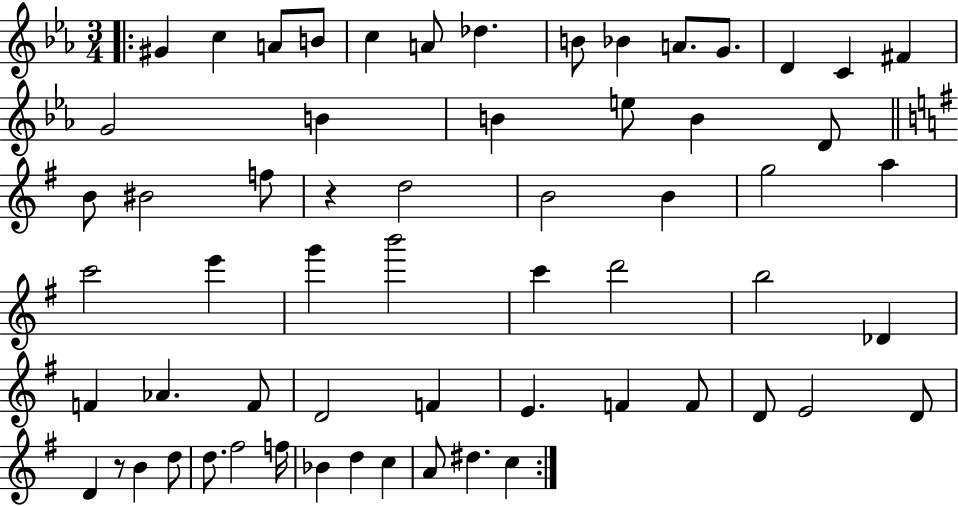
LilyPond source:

{
  \clef treble
  \numericTimeSignature
  \time 3/4
  \key ees \major
  \repeat volta 2 { \bar ".|:" gis'4 c''4 a'8 b'8 | c''4 a'8 des''4. | b'8 bes'4 a'8. g'8. | d'4 c'4 fis'4 | \break g'2 b'4 | b'4 e''8 b'4 d'8 | \bar "||" \break \key e \minor b'8 bis'2 f''8 | r4 d''2 | b'2 b'4 | g''2 a''4 | \break c'''2 e'''4 | g'''4 b'''2 | c'''4 d'''2 | b''2 des'4 | \break f'4 aes'4. f'8 | d'2 f'4 | e'4. f'4 f'8 | d'8 e'2 d'8 | \break d'4 r8 b'4 d''8 | d''8. fis''2 f''16 | bes'4 d''4 c''4 | a'8 dis''4. c''4 | \break }
}